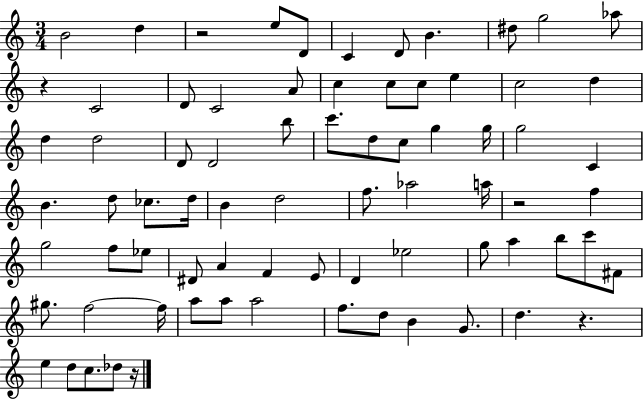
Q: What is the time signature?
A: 3/4